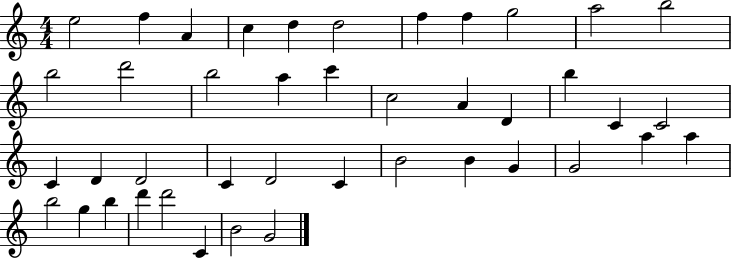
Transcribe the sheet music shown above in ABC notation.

X:1
T:
M:4/4
L:1/8
K:C
e4 f2 A2 | c2 d2 d4 | f2 f2 g4 | a4 b4 |
b4 d'4 | b4 a2 c'2 | c4 A2 D2 | b2 C2 C4 |
C2 D2 D4 | C2 D4 C2 | B4 B2 G2 | G4 a2 a2 |
b4 g2 b2 | d'2 d'4 C2 | B4 G4 |]